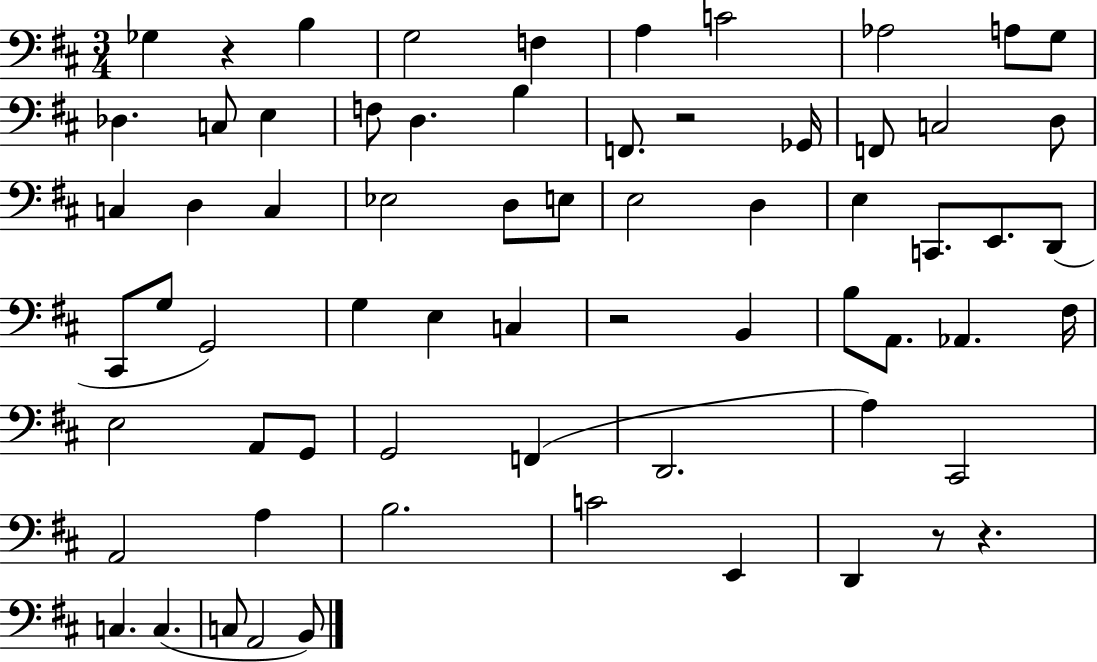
Gb3/q R/q B3/q G3/h F3/q A3/q C4/h Ab3/h A3/e G3/e Db3/q. C3/e E3/q F3/e D3/q. B3/q F2/e. R/h Gb2/s F2/e C3/h D3/e C3/q D3/q C3/q Eb3/h D3/e E3/e E3/h D3/q E3/q C2/e. E2/e. D2/e C#2/e G3/e G2/h G3/q E3/q C3/q R/h B2/q B3/e A2/e. Ab2/q. F#3/s E3/h A2/e G2/e G2/h F2/q D2/h. A3/q C#2/h A2/h A3/q B3/h. C4/h E2/q D2/q R/e R/q. C3/q. C3/q. C3/e A2/h B2/e